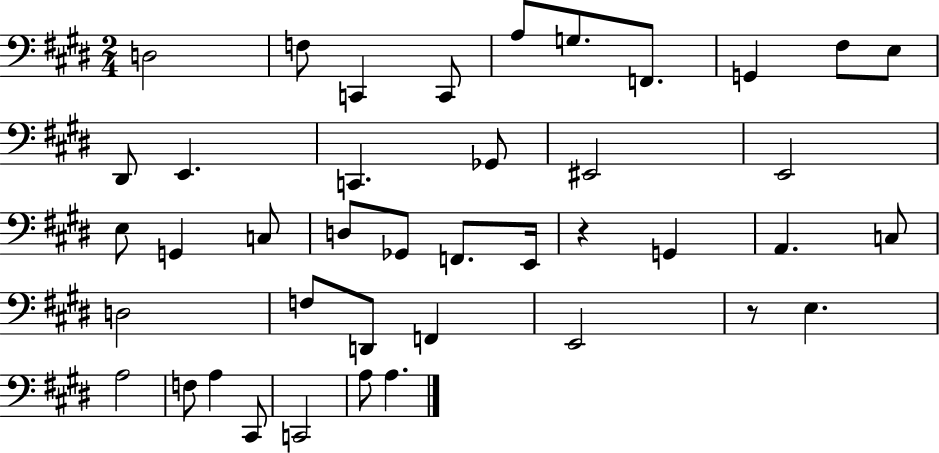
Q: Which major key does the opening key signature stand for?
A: E major